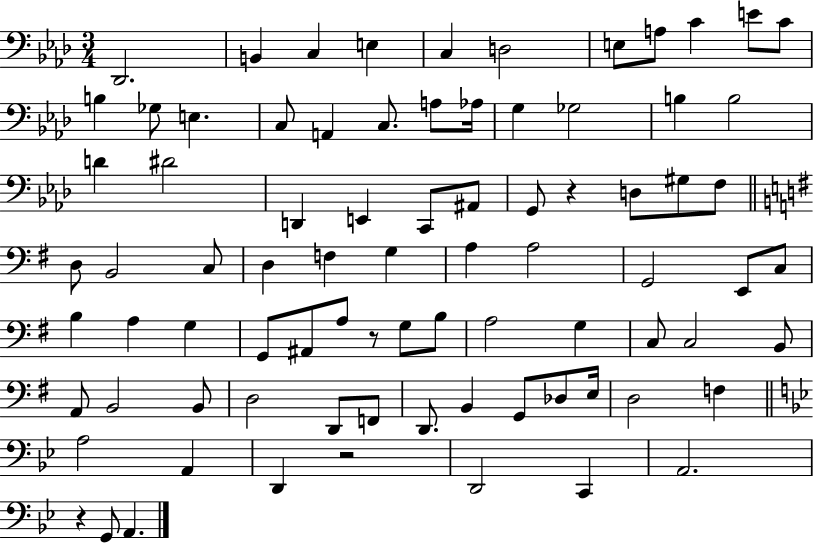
{
  \clef bass
  \numericTimeSignature
  \time 3/4
  \key aes \major
  des,2. | b,4 c4 e4 | c4 d2 | e8 a8 c'4 e'8 c'8 | \break b4 ges8 e4. | c8 a,4 c8. a8 aes16 | g4 ges2 | b4 b2 | \break d'4 dis'2 | d,4 e,4 c,8 ais,8 | g,8 r4 d8 gis8 f8 | \bar "||" \break \key g \major d8 b,2 c8 | d4 f4 g4 | a4 a2 | g,2 e,8 c8 | \break b4 a4 g4 | g,8 ais,8 a8 r8 g8 b8 | a2 g4 | c8 c2 b,8 | \break a,8 b,2 b,8 | d2 d,8 f,8 | d,8. b,4 g,8 des8 e16 | d2 f4 | \break \bar "||" \break \key bes \major a2 a,4 | d,4 r2 | d,2 c,4 | a,2. | \break r4 g,8 a,4. | \bar "|."
}